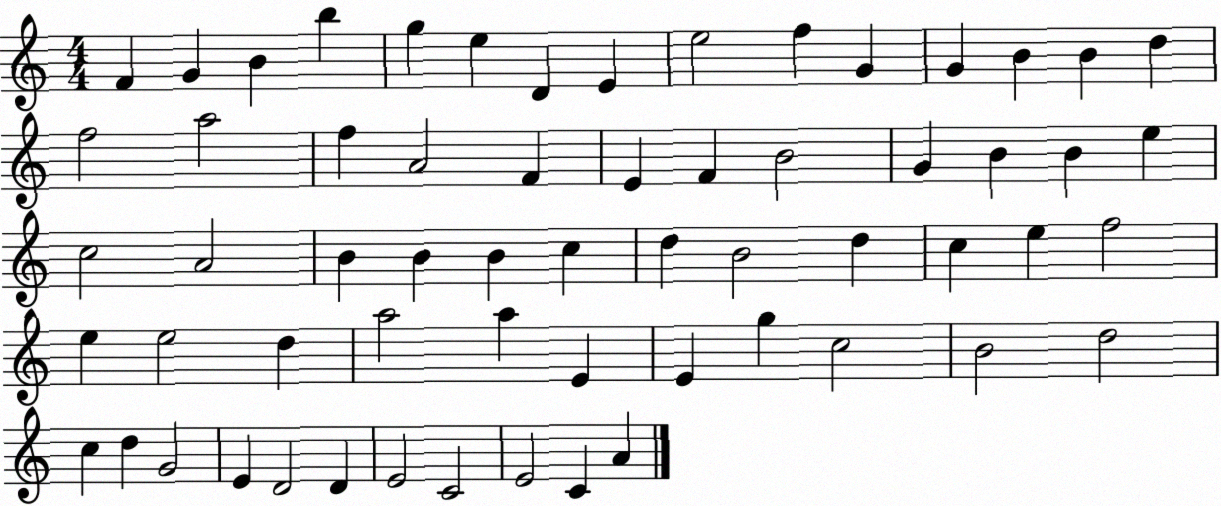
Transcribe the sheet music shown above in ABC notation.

X:1
T:
M:4/4
L:1/8
K:C
F2 G2 B2 b2 | g2 e2 D2 E2 | e4 f2 G2 | G2 B2 B2 d2 |
f4 a4 | f2 A4 F2 | E2 F2 B4 | G2 B2 B2 e2 |
c4 A4 | B2 B2 B2 c2 | d2 B4 d2 | c2 e2 f4 |
e2 e4 d2 | a4 a2 E2 | E2 g2 c4 | B4 d4 |
c2 d2 G4 | E2 D4 D2 | E4 C4 | E4 C2 A2 |]